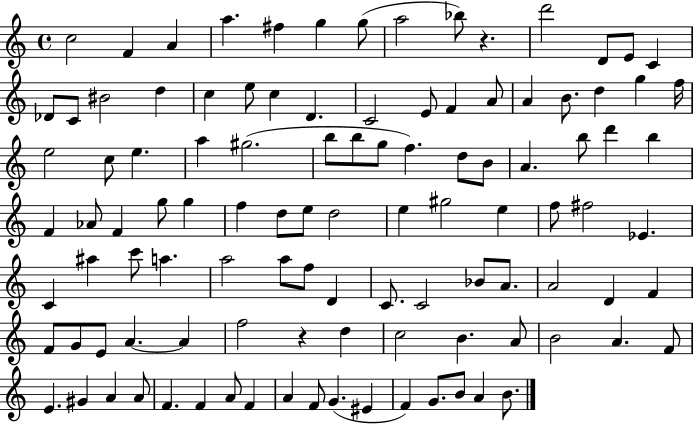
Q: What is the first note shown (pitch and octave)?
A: C5